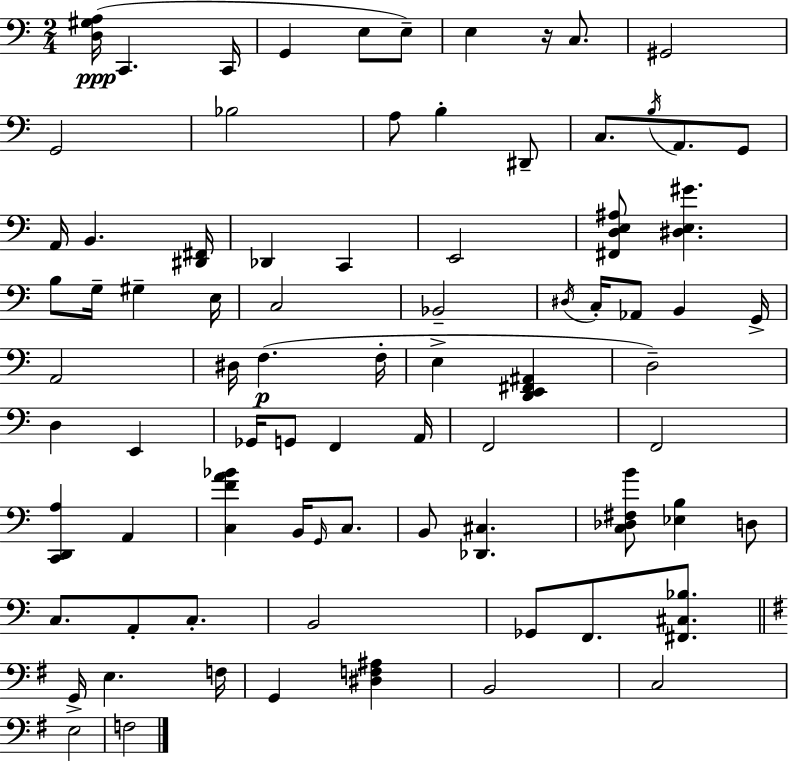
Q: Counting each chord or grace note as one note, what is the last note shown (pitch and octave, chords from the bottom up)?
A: F3